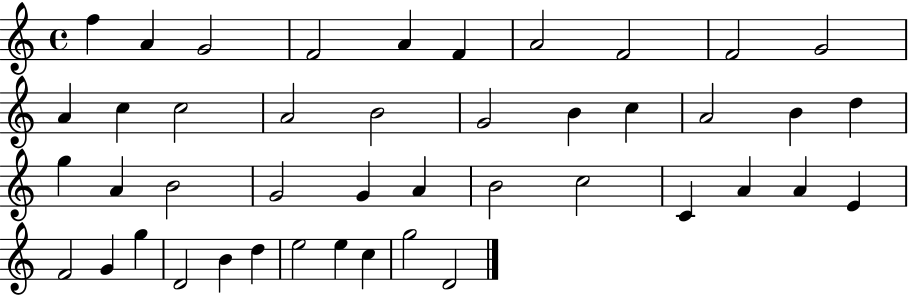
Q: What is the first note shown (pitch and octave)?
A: F5